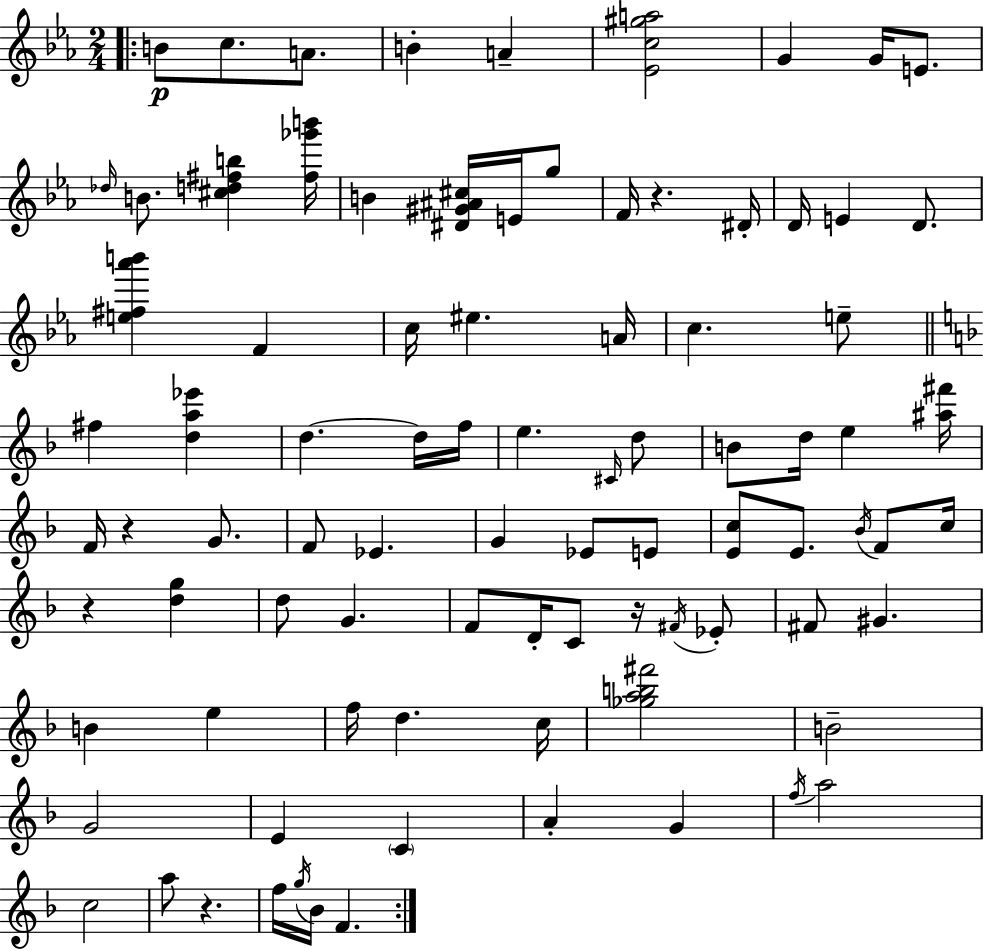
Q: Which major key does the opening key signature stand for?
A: Eb major